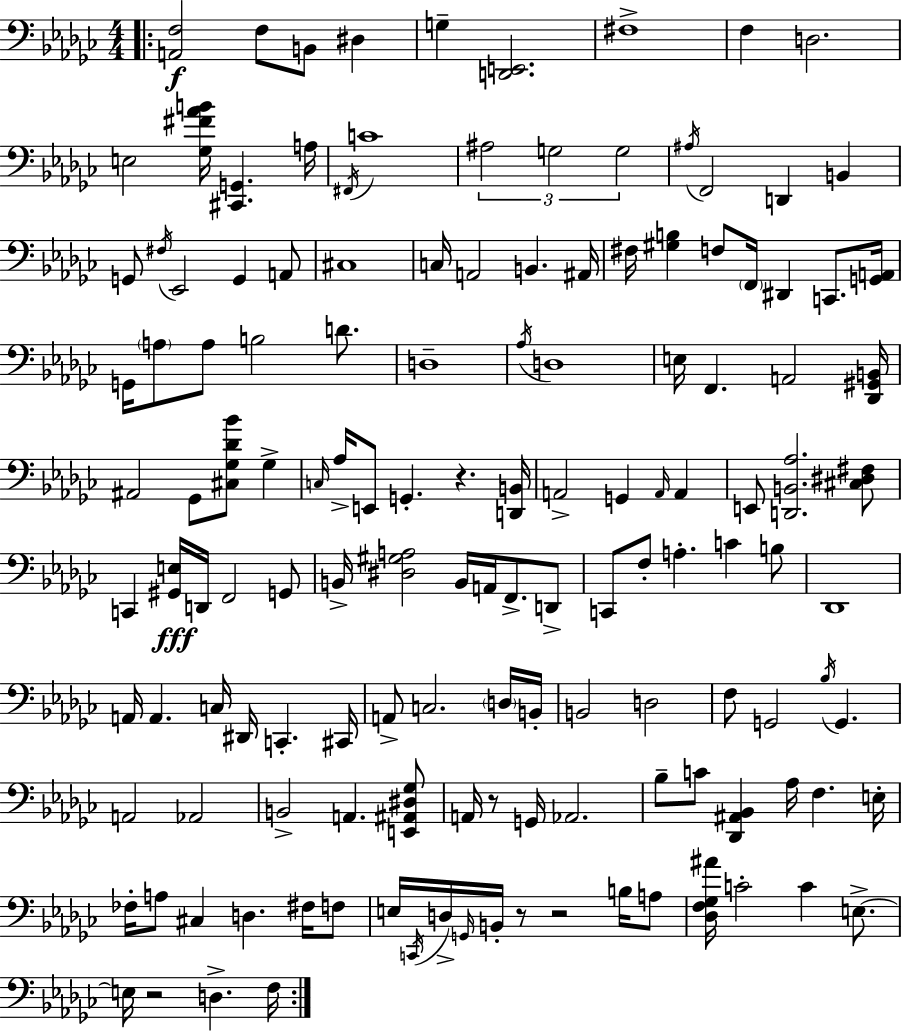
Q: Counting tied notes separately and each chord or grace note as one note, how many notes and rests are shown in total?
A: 139